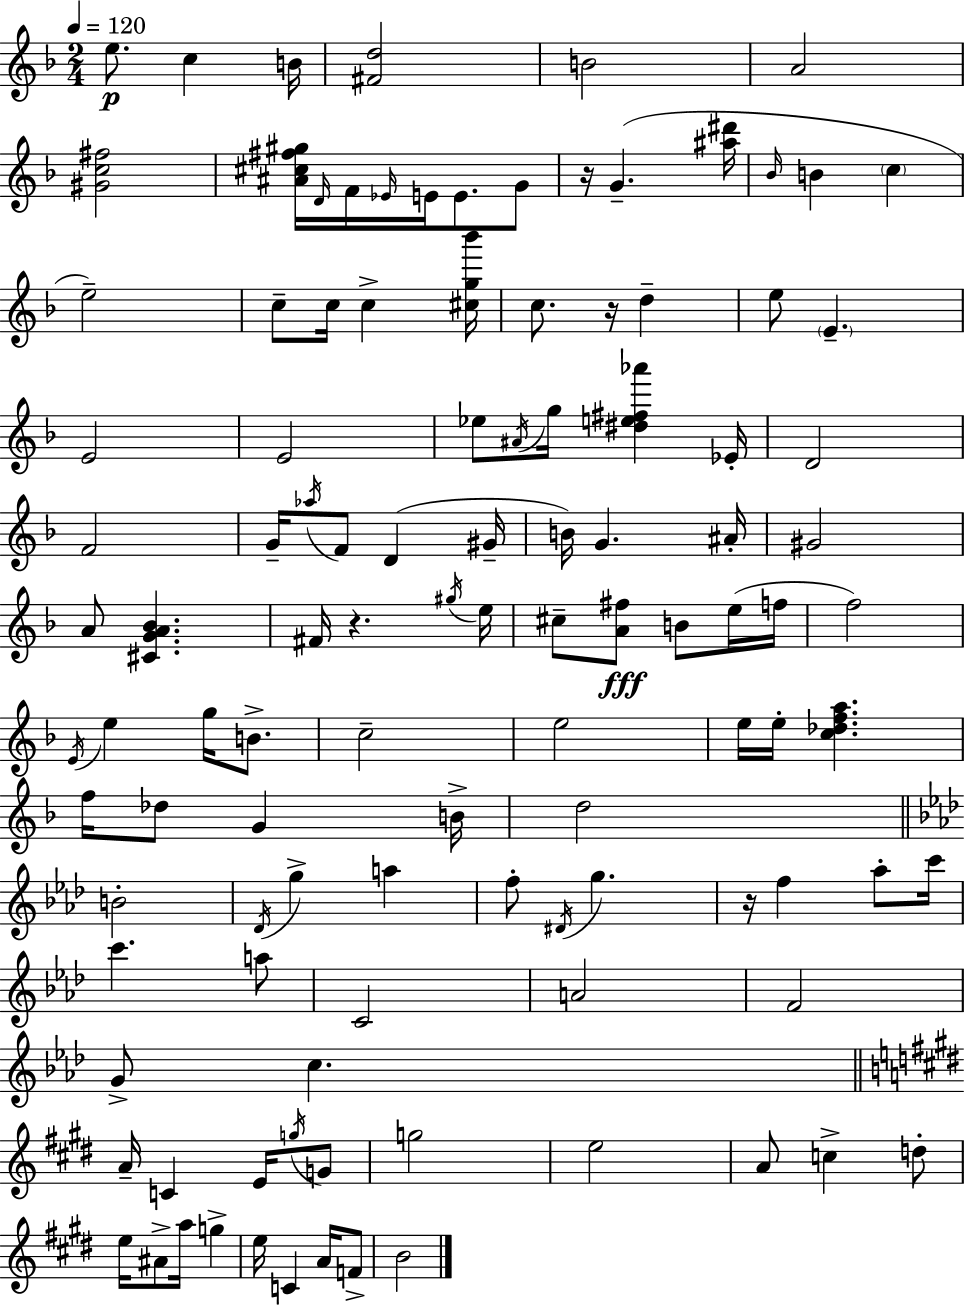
E5/e. C5/q B4/s [F#4,D5]/h B4/h A4/h [G#4,C5,F#5]/h [A#4,C#5,F#5,G#5]/s {D4/s} F4/s {Eb4/s} E4/s E4/e. G4/e R/s G4/q. [A#5,D#6]/s {Bb4/s} B4/q C5/q E5/h C5/e C5/s C5/q [C#5,G5,Bb6]/s C5/e. R/s D5/q E5/e E4/q. E4/h E4/h Eb5/e {A#4/s} G5/s [D#5,E5,F#5,Ab6]/q Eb4/s D4/h F4/h G4/s {Ab5/s} F4/e D4/q G#4/s B4/s G4/q. A#4/s G#4/h A4/e [C#4,G4,A4,Bb4]/q. F#4/s R/q. {G#5/s} E5/s C#5/e [A4,F#5]/e B4/e E5/s F5/s F5/h {E4/s} E5/q G5/s B4/e. C5/h E5/h E5/s E5/s [C5,Db5,F5,A5]/q. F5/s Db5/e G4/q B4/s D5/h B4/h {Db4/s} G5/q A5/q F5/e {D#4/s} G5/q. R/s F5/q Ab5/e C6/s C6/q. A5/e C4/h A4/h F4/h G4/e C5/q. A4/s C4/q E4/s {G5/s} G4/e G5/h E5/h A4/e C5/q D5/e E5/s A#4/e A5/s G5/q E5/s C4/q A4/s F4/e B4/h